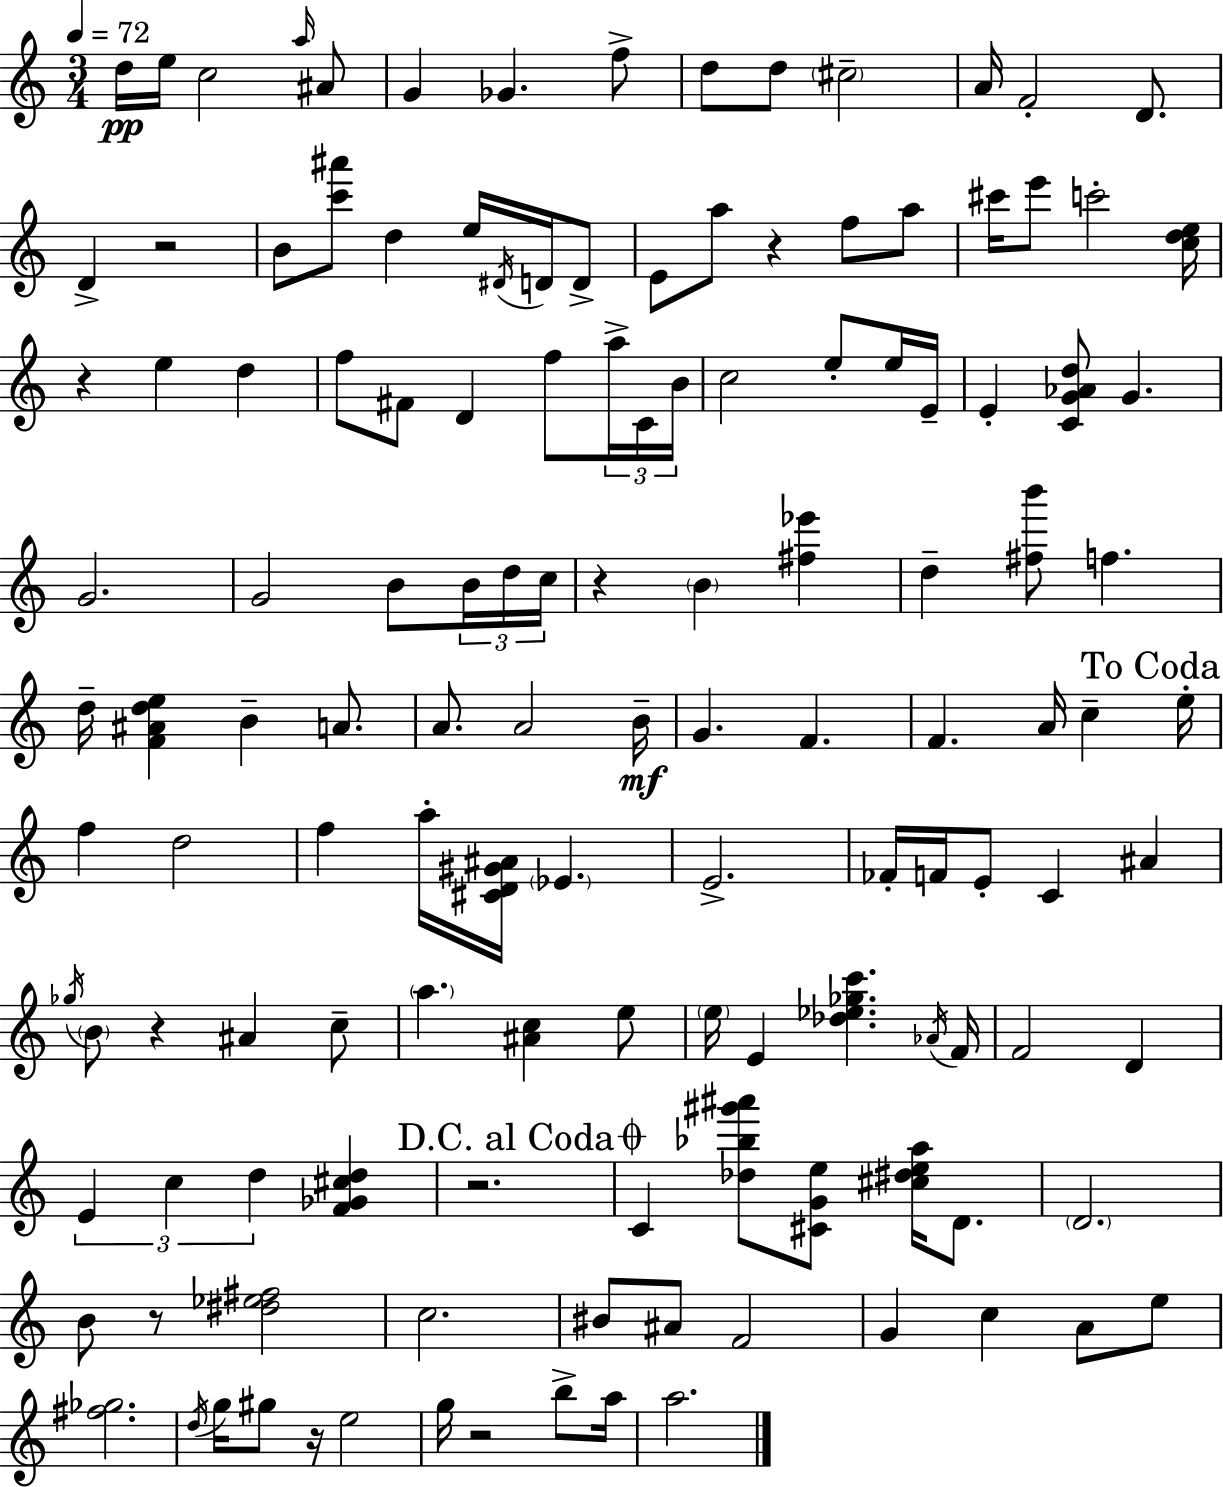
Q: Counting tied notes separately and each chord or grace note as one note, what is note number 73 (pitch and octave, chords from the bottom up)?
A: F5